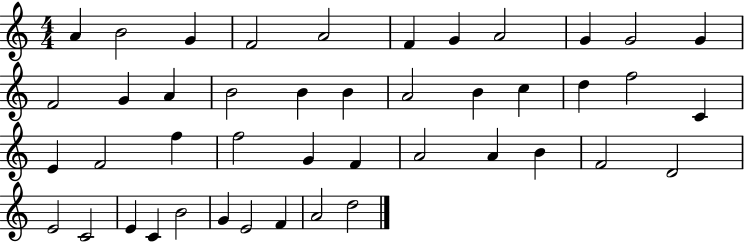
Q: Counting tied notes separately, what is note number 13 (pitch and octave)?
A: G4